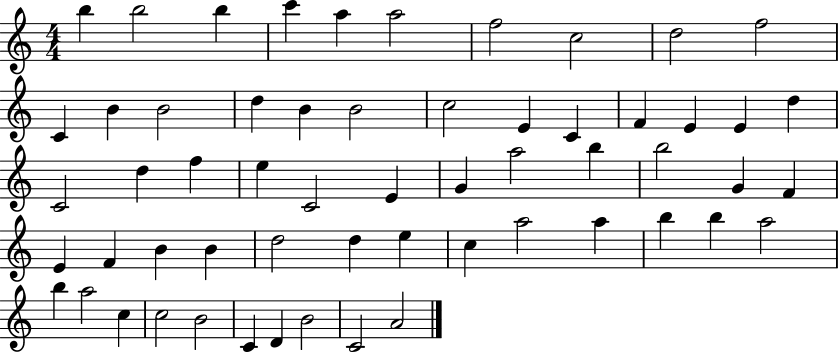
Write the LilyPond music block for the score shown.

{
  \clef treble
  \numericTimeSignature
  \time 4/4
  \key c \major
  b''4 b''2 b''4 | c'''4 a''4 a''2 | f''2 c''2 | d''2 f''2 | \break c'4 b'4 b'2 | d''4 b'4 b'2 | c''2 e'4 c'4 | f'4 e'4 e'4 d''4 | \break c'2 d''4 f''4 | e''4 c'2 e'4 | g'4 a''2 b''4 | b''2 g'4 f'4 | \break e'4 f'4 b'4 b'4 | d''2 d''4 e''4 | c''4 a''2 a''4 | b''4 b''4 a''2 | \break b''4 a''2 c''4 | c''2 b'2 | c'4 d'4 b'2 | c'2 a'2 | \break \bar "|."
}